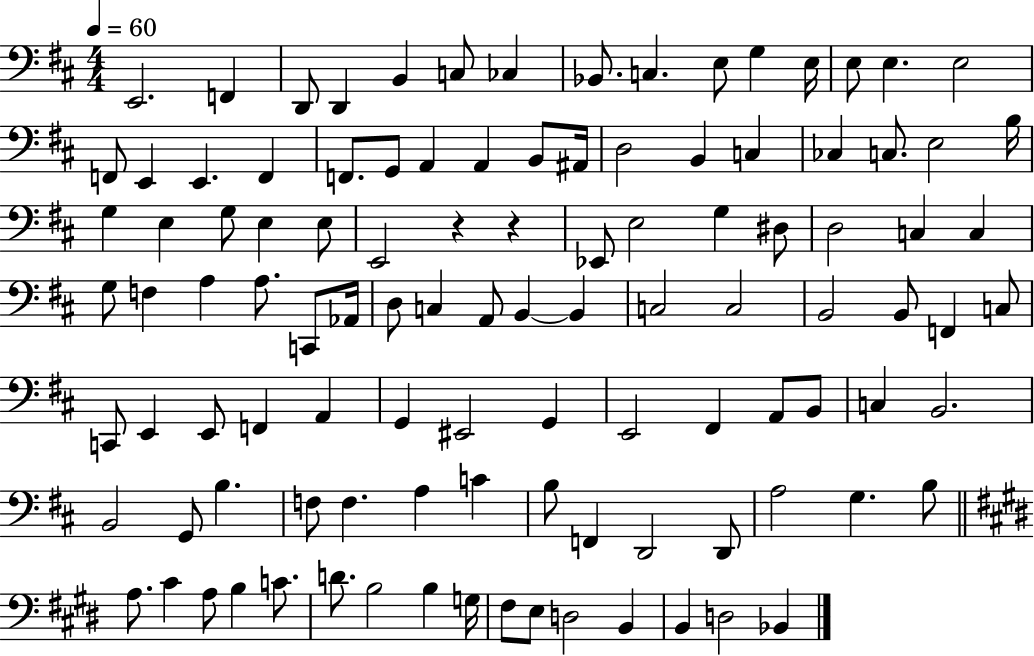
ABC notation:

X:1
T:
M:4/4
L:1/8
Q:1/4=60
K:D clef=bass
E,,6 =F,,2 | D,, D,,2 B,,2 =C, _C,2 | _B,,3/2 =C,3 E, G,2 E,/2 | E, E,3 E,4 |
=F,, E,,2 E,,3 =F,,2 | =F,,3/2 G,, A,,2 A,,2 B,, ^A,,/2 | D,4 B,,2 =C,2 | _C,2 =C,3/2 E,4 B,/2 |
G,2 E,2 G, E,2 E, | E,,4 z2 z2 | _E,, =E,4 G,2 ^D, | D,4 =C,2 =C,2 |
G, =F,2 A,2 A,3/2 =C,, _A,,/2 | D, =C,2 A,, B,,2- B,,2 | =C,4 =C,4 | B,,4 B,, =F,,2 =C, |
=C,, E,,2 E,, =F,,2 A,,2 | G,,2 ^E,,4 G,,2 | E,,4 F,,2 A,, B,, | =C,2 B,,6 |
B,,4 G,, B,3 | =F, =F,3 A,2 =C2 | B, =F,,2 D,,4 D,, | A,4 G,3 B, ||
K:E clef=bass
A,3/2 C2 A, B,2 =C3/2 | =D3/2 B,4 B,2 =G,/2 | F, E, =D,4 B,,2 | B,,2 =D,4 _B,,2 |]